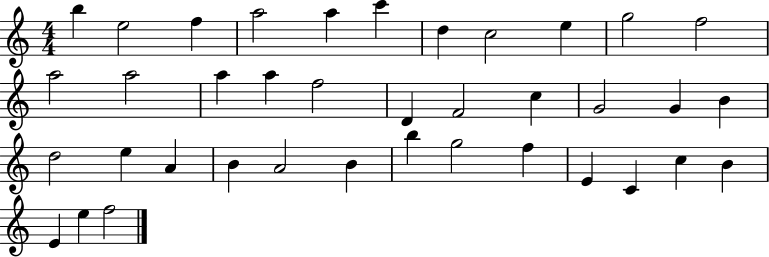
{
  \clef treble
  \numericTimeSignature
  \time 4/4
  \key c \major
  b''4 e''2 f''4 | a''2 a''4 c'''4 | d''4 c''2 e''4 | g''2 f''2 | \break a''2 a''2 | a''4 a''4 f''2 | d'4 f'2 c''4 | g'2 g'4 b'4 | \break d''2 e''4 a'4 | b'4 a'2 b'4 | b''4 g''2 f''4 | e'4 c'4 c''4 b'4 | \break e'4 e''4 f''2 | \bar "|."
}